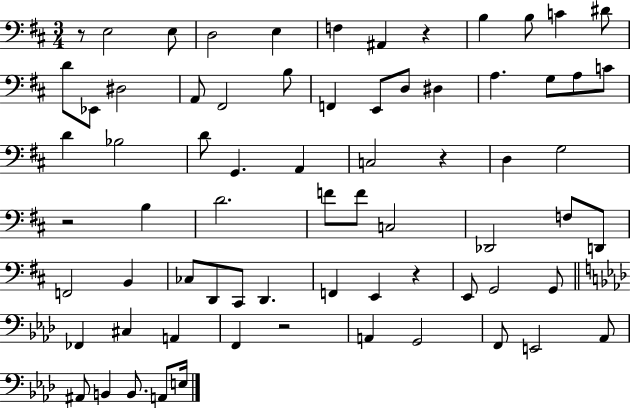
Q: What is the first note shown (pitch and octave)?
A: E3